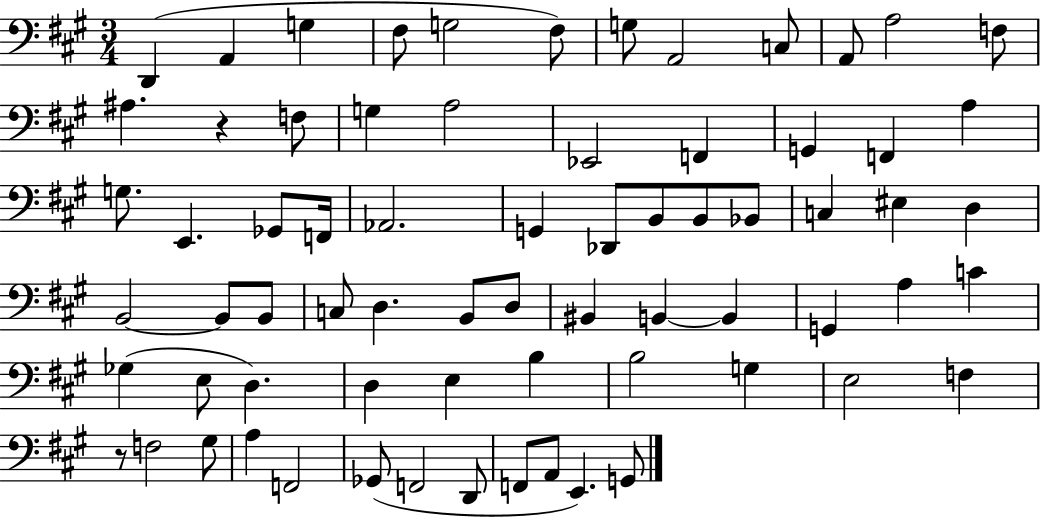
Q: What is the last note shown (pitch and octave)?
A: G2